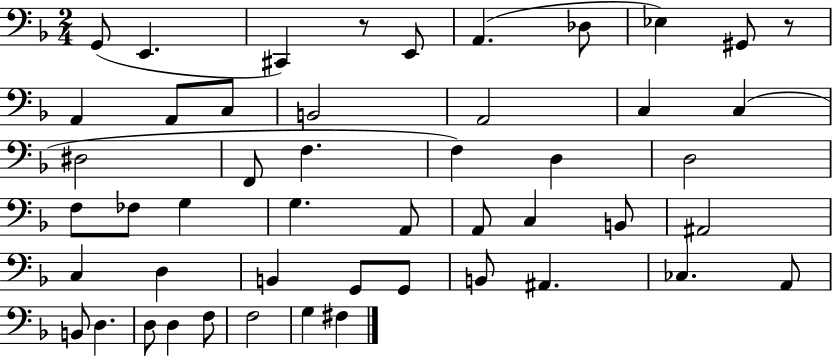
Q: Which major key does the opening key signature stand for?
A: F major